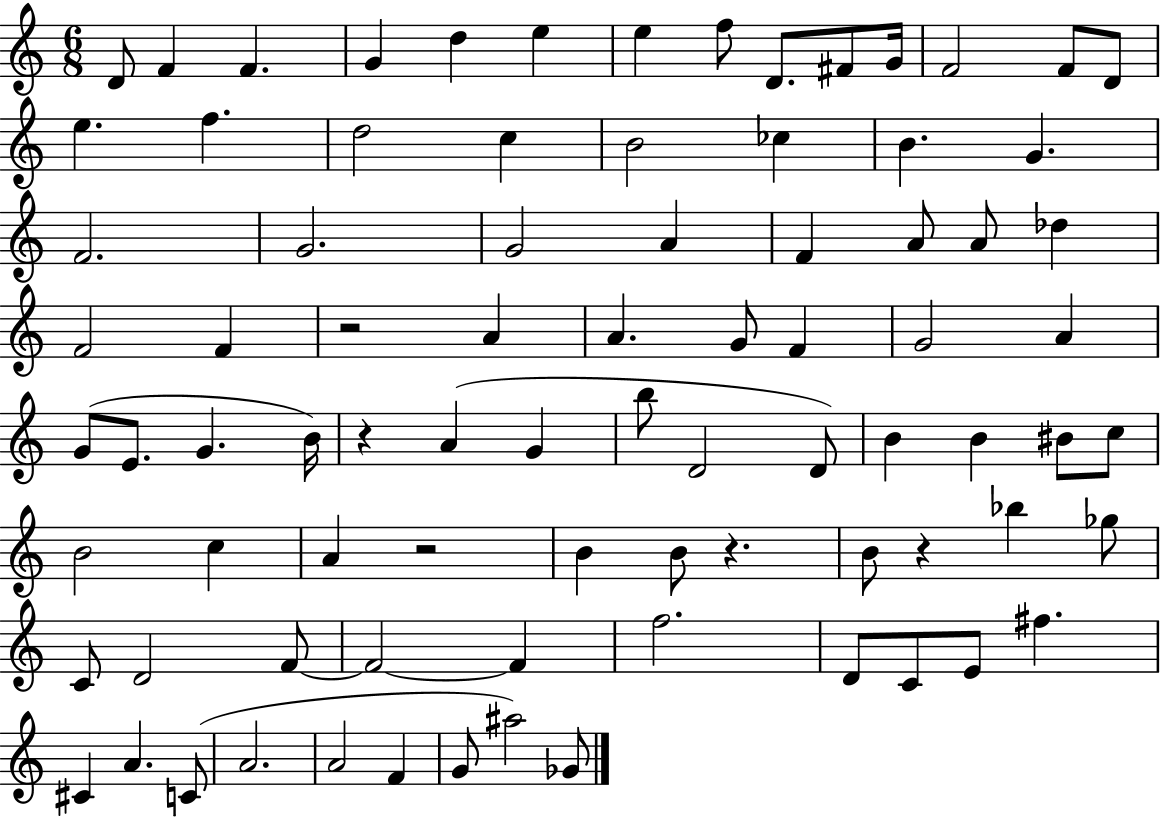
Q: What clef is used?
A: treble